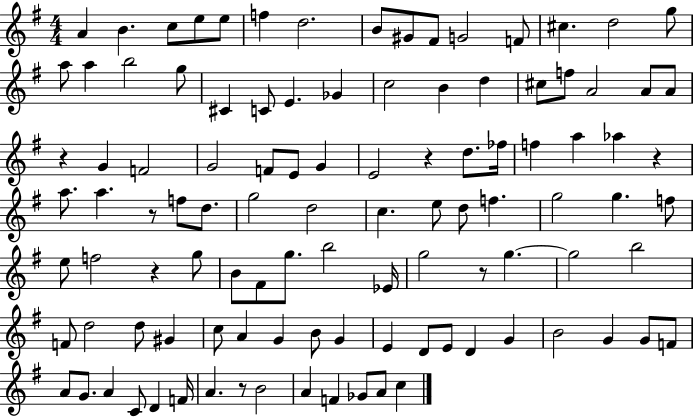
X:1
T:
M:4/4
L:1/8
K:G
A2 B3 c e e | =f2 d6 | B ^G F =G4 =F | ^c3 d4 g |
a a2 b4 g | ^C2 =C E3 _G2 | c4 B2 d2 | ^c =f A4 A A |
z2 G2 =F4 | G4 =F E G2 | E4 z2 d3/2 _f/2 | =f2 a2 _a2 z2 |
a3/2 a3 z =f d3/2 | g4 d4 | c3 e d =f3 | g4 g3 =f |
e =f4 z2 g | B F g3/2 b4 _E/2 | g4 z g3- | g4 b4 |
=F d4 d ^G2 | c A2 G2 B G2 | E2 D E D2 G2 | B4 G2 G =F |
A G3/2 A2 C D2 =F/2 | A3 z B4 | A2 =F2 _G A c2 |]